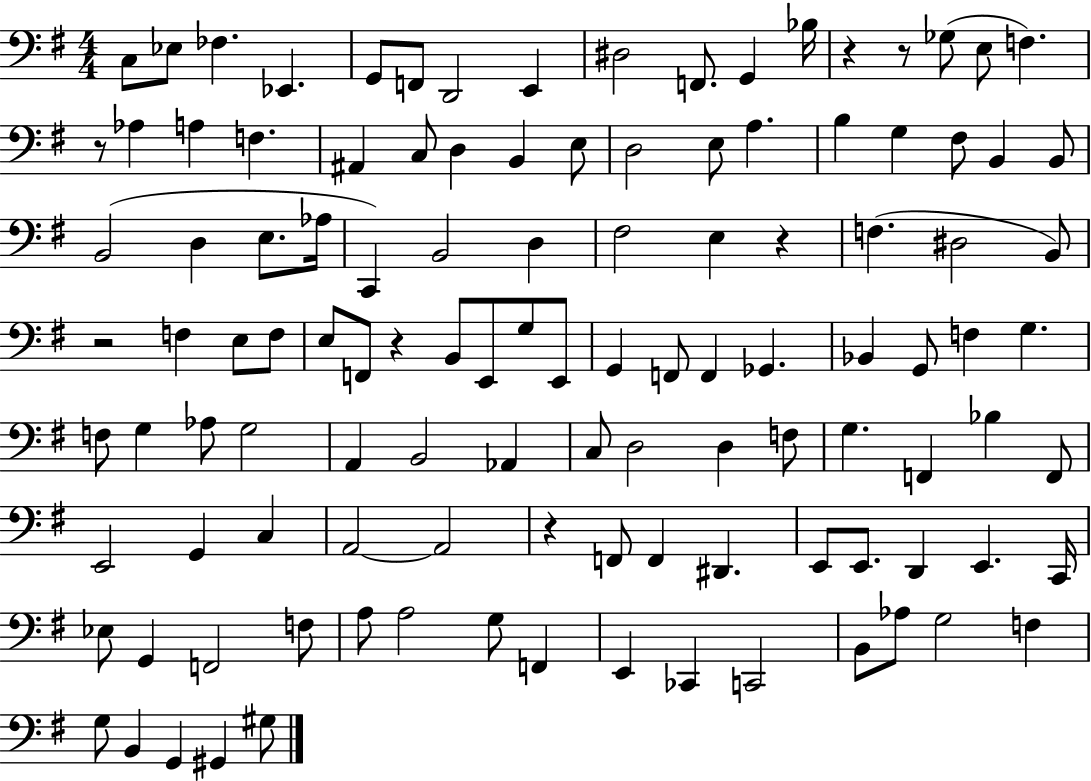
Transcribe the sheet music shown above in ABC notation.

X:1
T:
M:4/4
L:1/8
K:G clef=bass
C, _E, _F,3 _E,,3 | G,, =F,, D,,4 E,,2 | ^D,4 =F,,3/2 G,,2 _B,/2 | z2 z (_G, E, =F,3) |
z _A,2 =A,2 =F,3 | ^A,,2 C, D,2 B,,2 E, | D,4 E, A,3 | B,2 G,2 F, B,,2 B,, |
(B,,4 D,2 E,3/2 _A,/2 | C,,2) B,,4 D,2 | F,4 E,2 z2 | (=F,3 ^D,4 B,,) |
z4 =F,2 E, =F, | E, =F,, z2 B,, E,, G, E,, | G,,2 =F,, =F,,2 _G,,3 | _B,,2 G,, =F,2 G,3 |
=F, G,2 _A, G,4 | A,,2 B,,4 _A,,2 | C, D,4 D,2 =F, | G,3 =F,,2 _B,2 =F,, |
E,,4 G,,2 C,2 | A,,4- A,,4 | z2 =F,, =F,,2 ^D,,3 | E,, E,,3/2 D,,2 E,,3 C,,/2 |
_E, G,,2 =F,,4 =F, | A, A,4 G, =F,,2 | E,,2 _C,,2 =C,,4 | B,, _A, G,4 =F,2 |
G, B,,2 G,,2 ^G,,2 ^G, |]